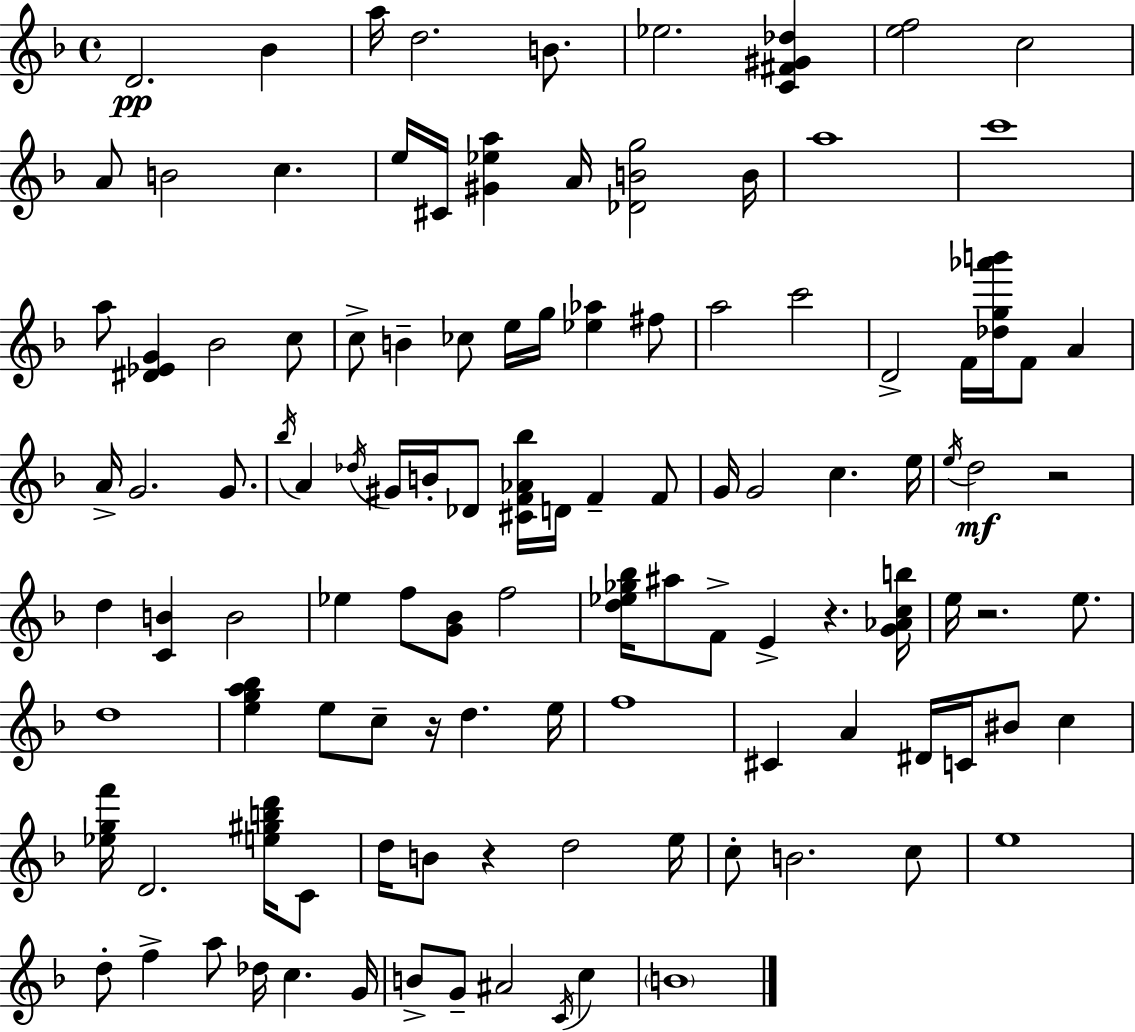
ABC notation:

X:1
T:
M:C
L:1/8
K:Dm
!pp!D6 B2 | a/2 d6 =B3/2 | _e6 [C^F^G_d]2 | [ef]4 c4 |
A =B4 c3 | e/2 ^C/2 [^G_ea]2 A/2 [_D=B=g]4 =B/2 | a8 | c'8 |
a [^D_EG]2 B4 c | !accent!c !tenuto!=B2 _c e/2 g/2 [_e_a]2 ^f | a4 c'4 | !accent!D4 F/2 [_dg_a'=b']/2 F =A2 |
!accent!A/2 G6 G3/2 | {/b/2} A2 {/_d/2} ^G/2 .=B/2 _D [^CF_A_b]/2 =D/2 !tenuto!F2 F | G/2 G4 c3 e/2 | {/e/2} !mf!d4 z4 |
d2 [C=B]2 =B4 | _e2 f [GB] f4 | [d_e_gb]/2 ^a !accent!F !accent!=E2 z3 [=G_Ac=b]/2 | e/2 z6 e3/2 |
d8 | [egab]2 e !tenuto!c z/2 d3 e/2 | f8 | ^C2 A2 ^D/2 =C/2 ^B =c2 |
[_egf']/2 D6 [=e^g=bd']/2 C | d/2 =B z2 d4 e/2 | .c =B6 c | e8 |
.d !accent!f2 a _d/2 c3 G/2 | !accent!=B !tenuto!G ^A4 {/C/2} c2 | =B8 |]